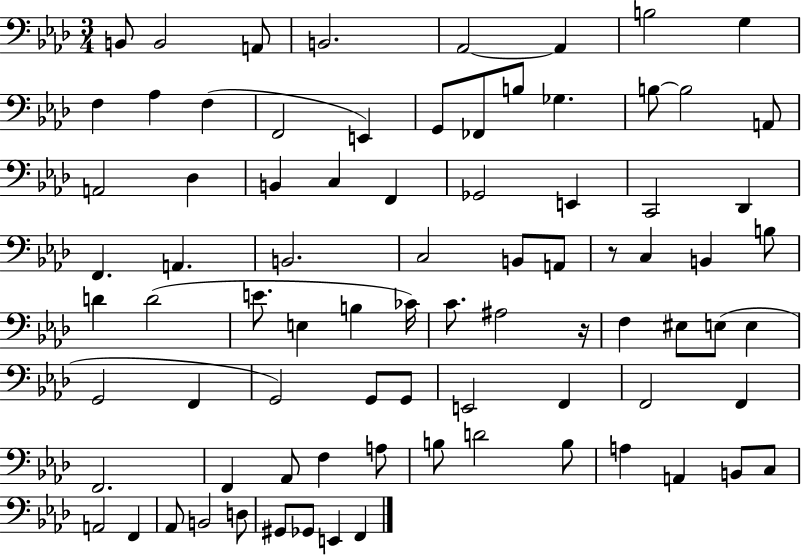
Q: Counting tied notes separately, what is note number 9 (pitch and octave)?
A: F3